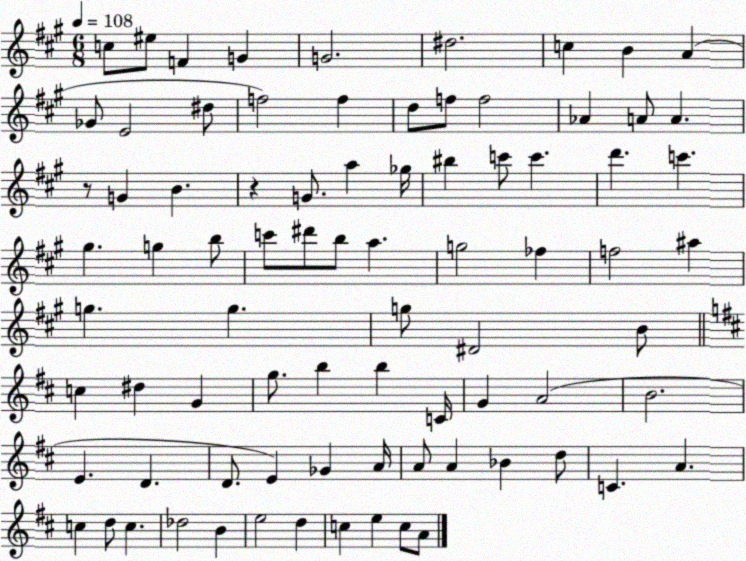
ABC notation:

X:1
T:
M:6/8
L:1/8
Q:1/4=108
K:A
=c ^e =F2 =G2 | =G6 | ^d6 | =c2 B2 (A2 |
_G E4 ^d | =f4) =f2 | d =f =f4 | _A2 =A =A3 |
z =G2 B3 | z2 =G3/2 a2 _g/2 | ^b2 =c' =c'3 | d'3 =c'3 |
g3 =g2 b | =c' ^d' b a3 | =g4 _f2 | =f4 ^a2 |
=g3 =g3 | =g ^D4 B ||
K:Bm
=c2 ^d2 G2 | g3/2 b2 b2 =C/2 | G2 (A4 | B6 |
E3 D3 | D3/2 E2) _G2 A/2 | A A2 _B2 d | =C3 A3 |
=c2 d =c3 | _d4 B2 | e4 d2 | =c2 e2 =c A |]